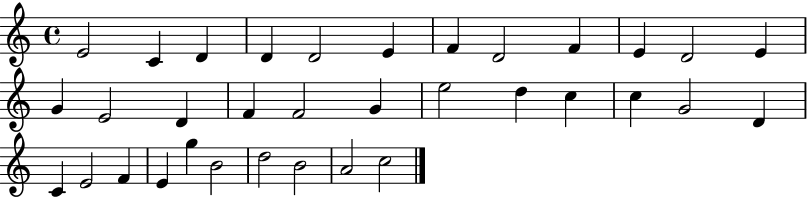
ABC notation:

X:1
T:
M:C
L:1/8
K:C
E4 C2 D2 | D2 D4 E2 | F2 D4 F2 | E2 D4 E2 |
G2 E4 D2 | F2 F4 G2 | e4 d2 c2 | c2 G4 D2 |
C2 E4 F2 | E2 g2 B4 | d4 B4 | A4 c4 |]